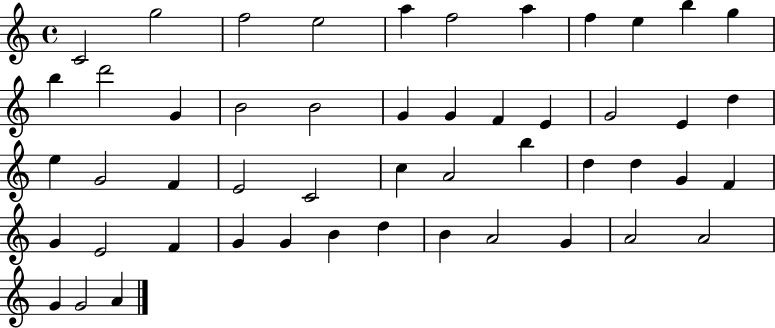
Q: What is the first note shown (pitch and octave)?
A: C4